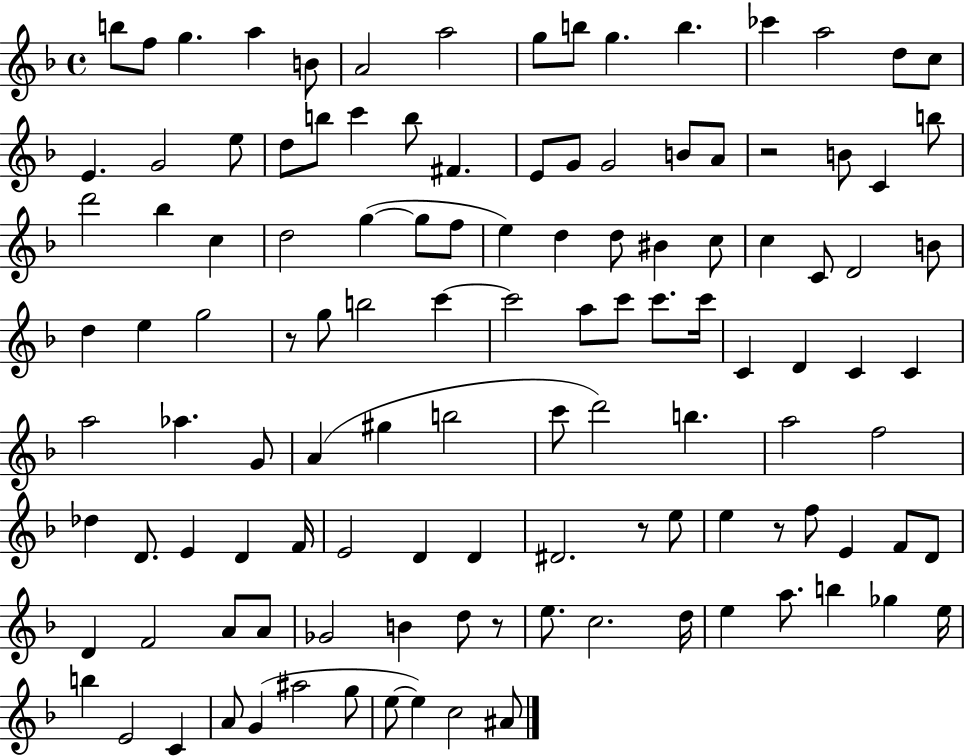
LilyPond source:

{
  \clef treble
  \time 4/4
  \defaultTimeSignature
  \key f \major
  b''8 f''8 g''4. a''4 b'8 | a'2 a''2 | g''8 b''8 g''4. b''4. | ces'''4 a''2 d''8 c''8 | \break e'4. g'2 e''8 | d''8 b''8 c'''4 b''8 fis'4. | e'8 g'8 g'2 b'8 a'8 | r2 b'8 c'4 b''8 | \break d'''2 bes''4 c''4 | d''2 g''4~( g''8 f''8 | e''4) d''4 d''8 bis'4 c''8 | c''4 c'8 d'2 b'8 | \break d''4 e''4 g''2 | r8 g''8 b''2 c'''4~ | c'''2 a''8 c'''8 c'''8. c'''16 | c'4 d'4 c'4 c'4 | \break a''2 aes''4. g'8 | a'4( gis''4 b''2 | c'''8 d'''2) b''4. | a''2 f''2 | \break des''4 d'8. e'4 d'4 f'16 | e'2 d'4 d'4 | dis'2. r8 e''8 | e''4 r8 f''8 e'4 f'8 d'8 | \break d'4 f'2 a'8 a'8 | ges'2 b'4 d''8 r8 | e''8. c''2. d''16 | e''4 a''8. b''4 ges''4 e''16 | \break b''4 e'2 c'4 | a'8 g'4( ais''2 g''8 | e''8~ e''4) c''2 ais'8 | \bar "|."
}